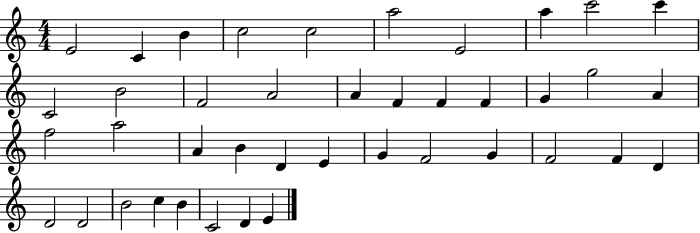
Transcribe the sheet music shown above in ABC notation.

X:1
T:
M:4/4
L:1/8
K:C
E4 C2 B2 | c4 c4 | a4 E4 | a2 c'4 c'2 |
C4 B4 | F4 A4 | A2 F2 F2 F2 | G2 g4 A2 |
f4 a4 | A2 B2 D2 E2 | G2 F4 G2 | F4 F2 D2 |
D4 D4 | B4 c2 B2 | C4 D2 E2 |]